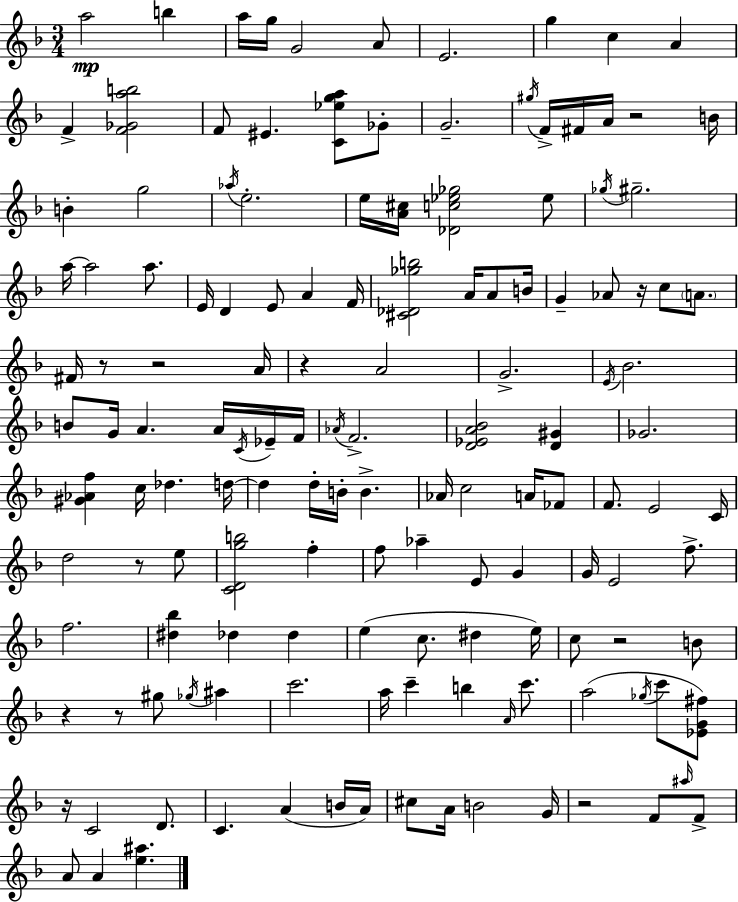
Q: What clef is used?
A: treble